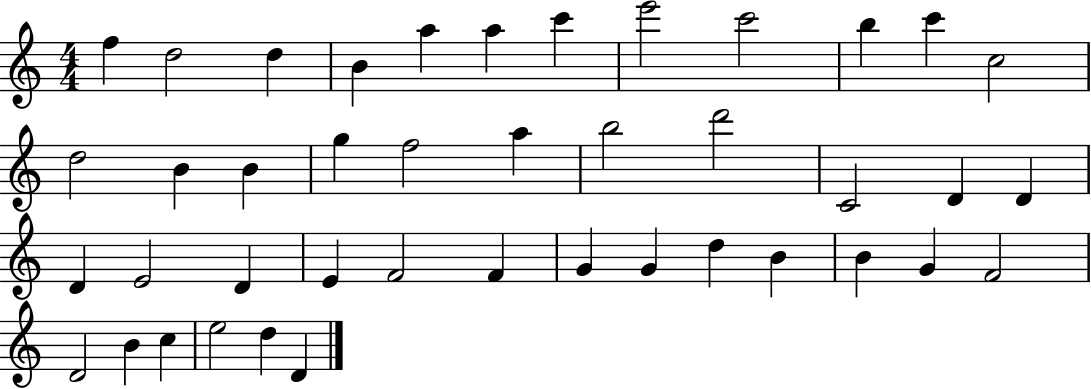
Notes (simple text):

F5/q D5/h D5/q B4/q A5/q A5/q C6/q E6/h C6/h B5/q C6/q C5/h D5/h B4/q B4/q G5/q F5/h A5/q B5/h D6/h C4/h D4/q D4/q D4/q E4/h D4/q E4/q F4/h F4/q G4/q G4/q D5/q B4/q B4/q G4/q F4/h D4/h B4/q C5/q E5/h D5/q D4/q